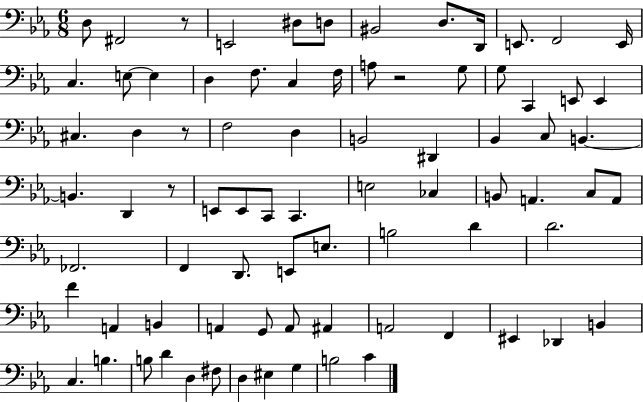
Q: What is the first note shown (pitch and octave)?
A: D3